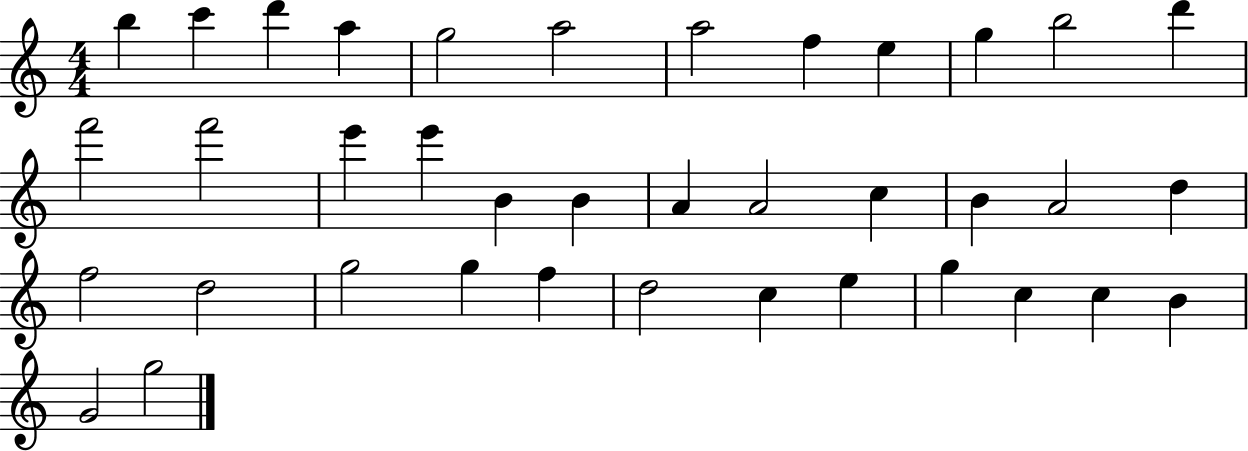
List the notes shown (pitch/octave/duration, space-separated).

B5/q C6/q D6/q A5/q G5/h A5/h A5/h F5/q E5/q G5/q B5/h D6/q F6/h F6/h E6/q E6/q B4/q B4/q A4/q A4/h C5/q B4/q A4/h D5/q F5/h D5/h G5/h G5/q F5/q D5/h C5/q E5/q G5/q C5/q C5/q B4/q G4/h G5/h